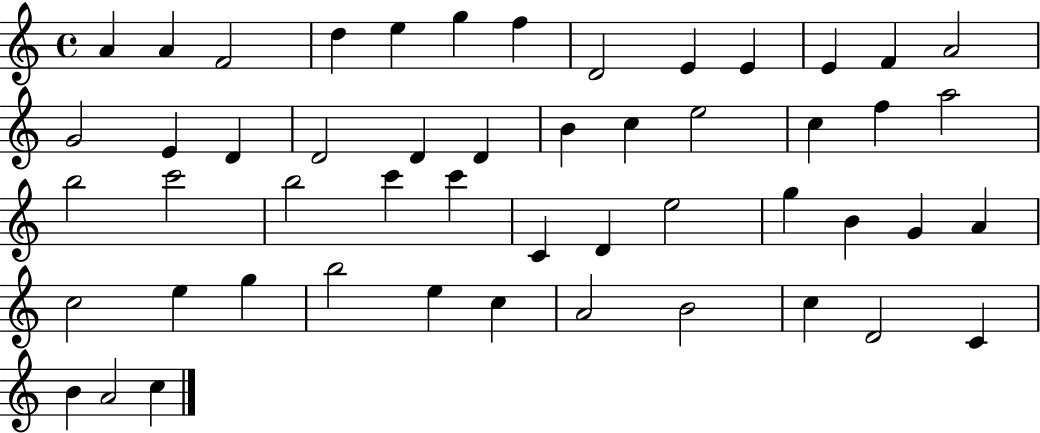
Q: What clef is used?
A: treble